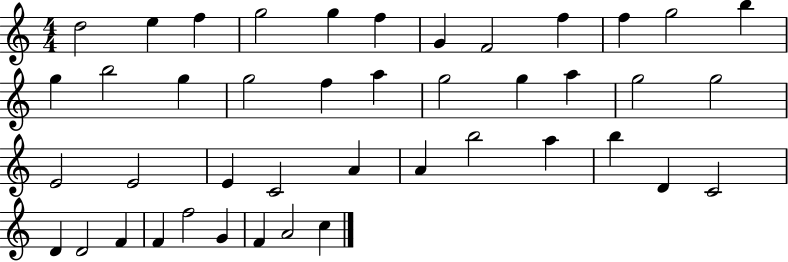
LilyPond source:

{
  \clef treble
  \numericTimeSignature
  \time 4/4
  \key c \major
  d''2 e''4 f''4 | g''2 g''4 f''4 | g'4 f'2 f''4 | f''4 g''2 b''4 | \break g''4 b''2 g''4 | g''2 f''4 a''4 | g''2 g''4 a''4 | g''2 g''2 | \break e'2 e'2 | e'4 c'2 a'4 | a'4 b''2 a''4 | b''4 d'4 c'2 | \break d'4 d'2 f'4 | f'4 f''2 g'4 | f'4 a'2 c''4 | \bar "|."
}